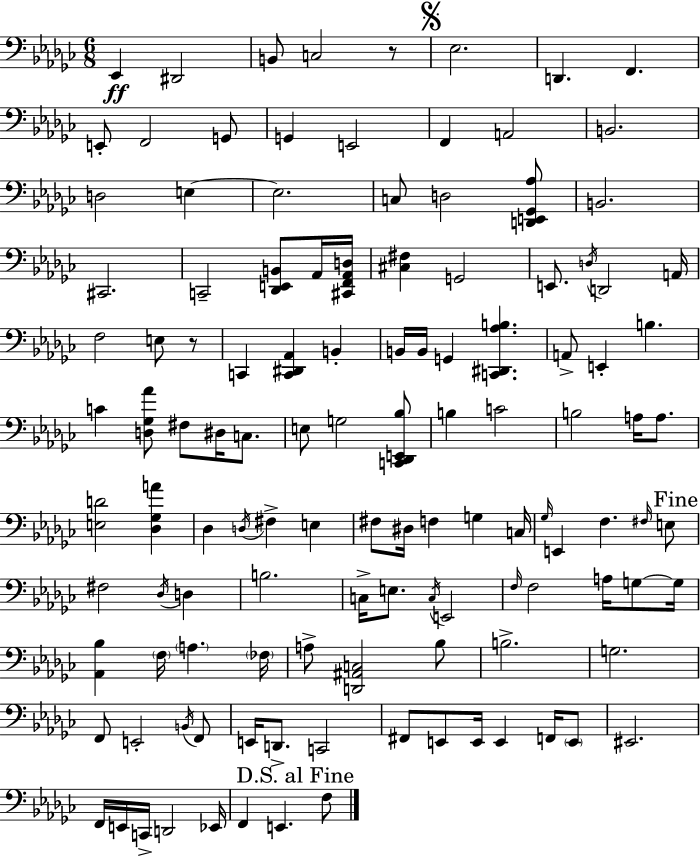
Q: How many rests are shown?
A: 2